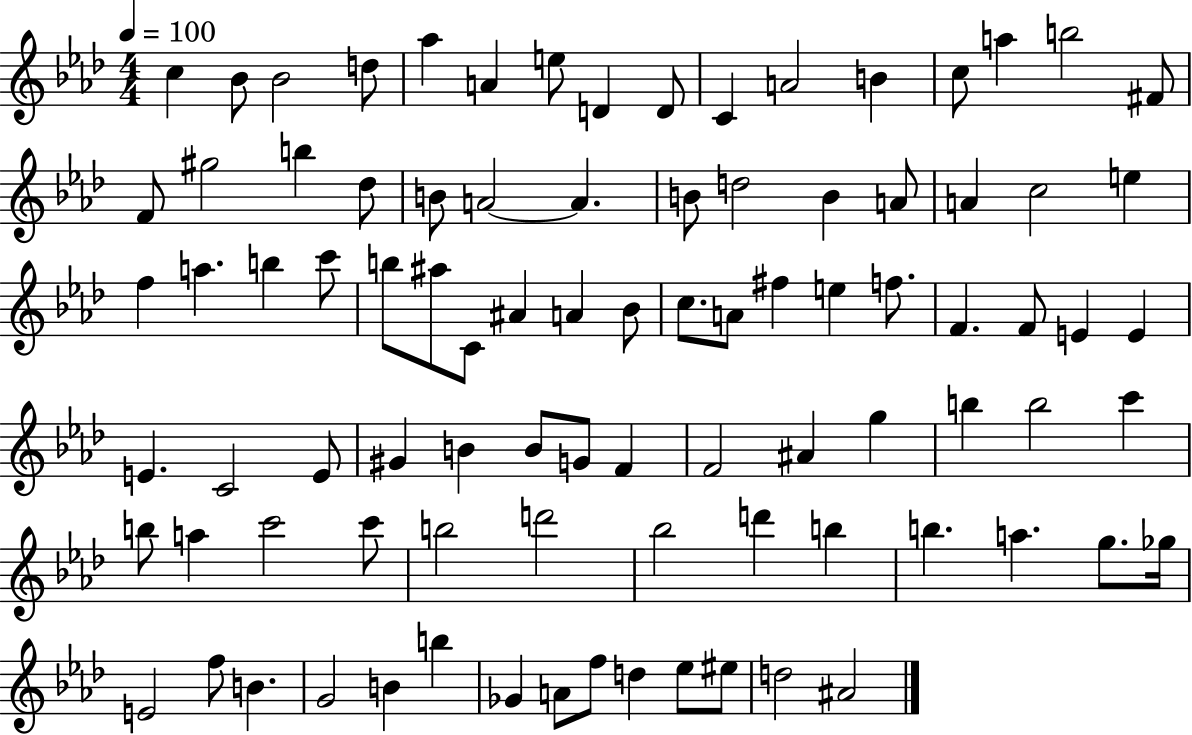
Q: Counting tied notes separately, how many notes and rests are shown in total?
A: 90